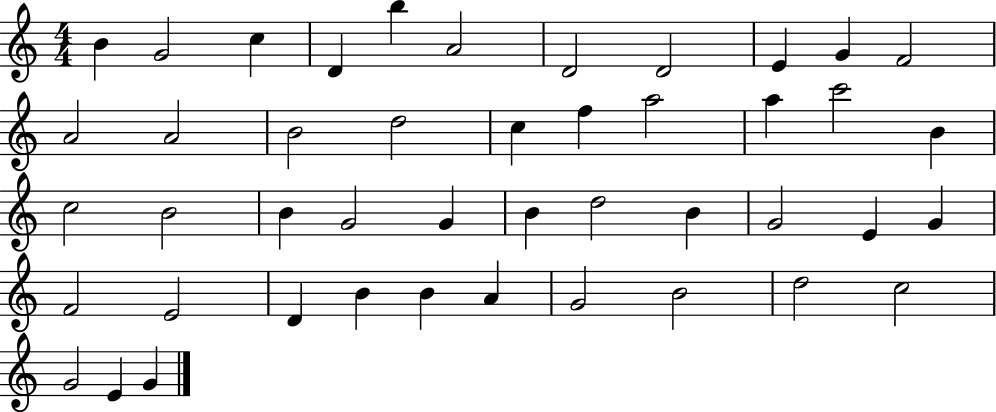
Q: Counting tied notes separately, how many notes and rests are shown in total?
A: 45